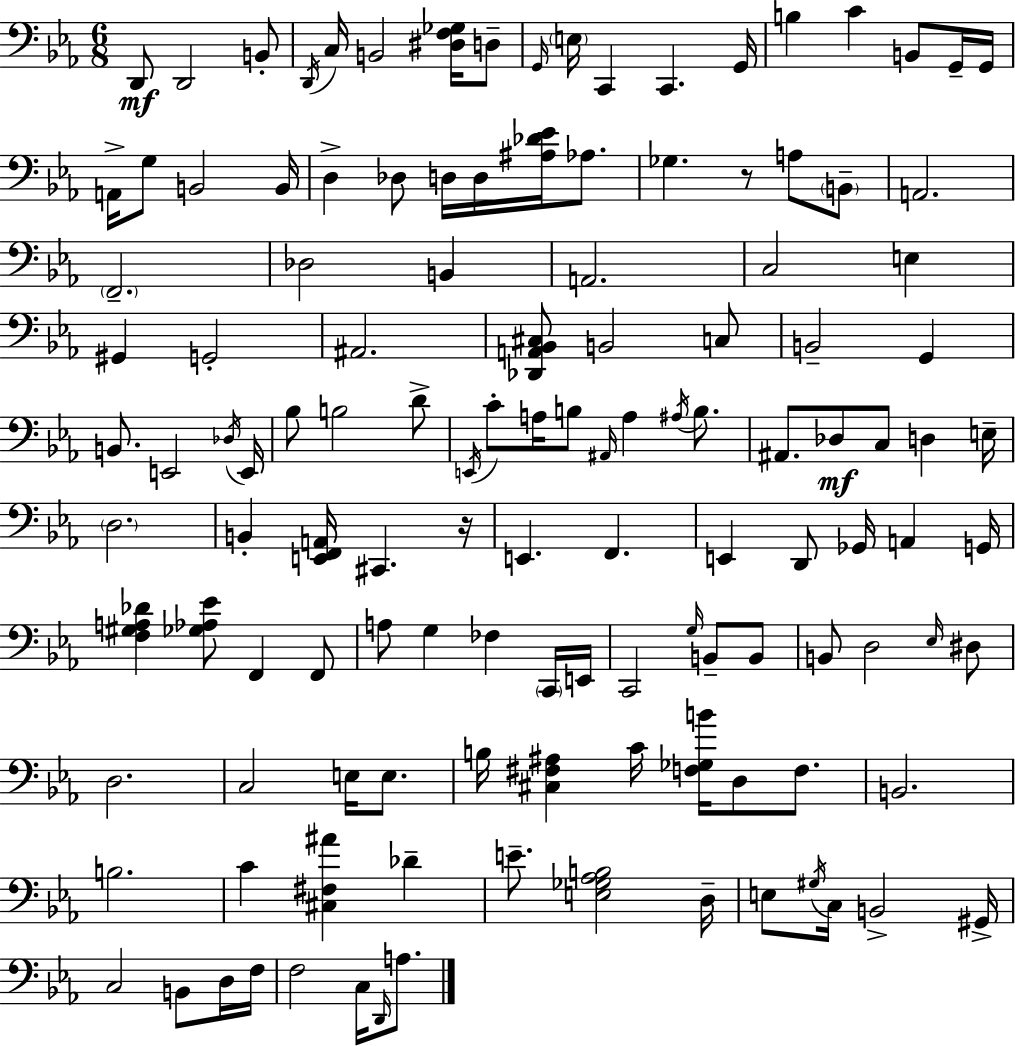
{
  \clef bass
  \numericTimeSignature
  \time 6/8
  \key c \minor
  d,8\mf d,2 b,8-. | \acciaccatura { d,16 } c16 b,2 <dis f ges>16 d8-- | \grace { g,16 } \parenthesize e16 c,4 c,4. g,16 | b4 c'4 b,8 g,16-- g,16 | \break a,16-> g8 b,2 b,16 | d4-> des8 d16 d16 <ais des' ees'>16 aes8. | ges4. r8 a8 \parenthesize b,8-- | a,2. | \break \parenthesize f,2.-- | des2 b,4 | a,2. | c2 e4 | \break gis,4 g,2-. | ais,2. | <des, a, bes, cis>8 b,2 c8 | b,2-- g,4 | \break b,8. e,2 \acciaccatura { des16 } e,16 | bes8 b2 d'8-> | \acciaccatura { e,16 } c'8-. a16 b8 \grace { ais,16 } a4 \acciaccatura { ais16 } b8. | ais,8. des8\mf c8 d4 e16-- | \break \parenthesize d2. | b,4-. <e, f, a,>16 cis,4. r16 | e,4. f,4. | e,4 d,8 ges,16 a,4 g,16 | \break <f gis a des'>4 <ges aes ees'>8 f,4 f,8 | a8 g4 fes4 \parenthesize c,16 e,16 | c,2 \grace { g16 } b,8-- b,8 | b,8 d2 \grace { ees16 } dis8 | \break d2. | c2 e16 e8. | b16 <cis fis ais>4 c'16 <f ges b'>16 d8 f8. | b,2. | \break b2. | c'4 <cis fis ais'>4 des'4-- | e'8.-- <e ges aes b>2 d16-- | e8 \acciaccatura { gis16 } c16 b,2-> gis,16-> | \break c2 b,8 d16 f16 | f2 c16 \grace { d,16 } a8. | \bar "|."
}